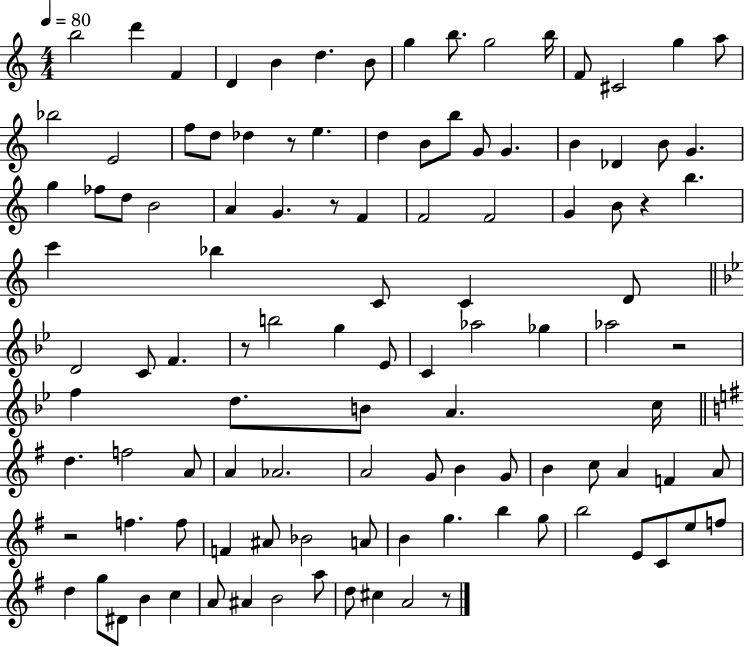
B5/h D6/q F4/q D4/q B4/q D5/q. B4/e G5/q B5/e. G5/h B5/s F4/e C#4/h G5/q A5/e Bb5/h E4/h F5/e D5/e Db5/q R/e E5/q. D5/q B4/e B5/e G4/e G4/q. B4/q Db4/q B4/e G4/q. G5/q Fb5/e D5/e B4/h A4/q G4/q. R/e F4/q F4/h F4/h G4/q B4/e R/q B5/q. C6/q Bb5/q C4/e C4/q D4/e D4/h C4/e F4/q. R/e B5/h G5/q Eb4/e C4/q Ab5/h Gb5/q Ab5/h R/h F5/q D5/e. B4/e A4/q. C5/s D5/q. F5/h A4/e A4/q Ab4/h. A4/h G4/e B4/q G4/e B4/q C5/e A4/q F4/q A4/e R/h F5/q. F5/e F4/q A#4/e Bb4/h A4/e B4/q G5/q. B5/q G5/e B5/h E4/e C4/e E5/e F5/e D5/q G5/e D#4/e B4/q C5/q A4/e A#4/q B4/h A5/e D5/e C#5/q A4/h R/e